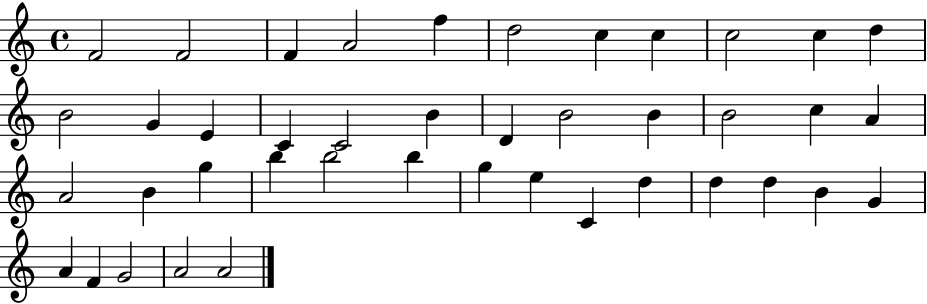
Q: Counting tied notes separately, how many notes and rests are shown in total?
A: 42